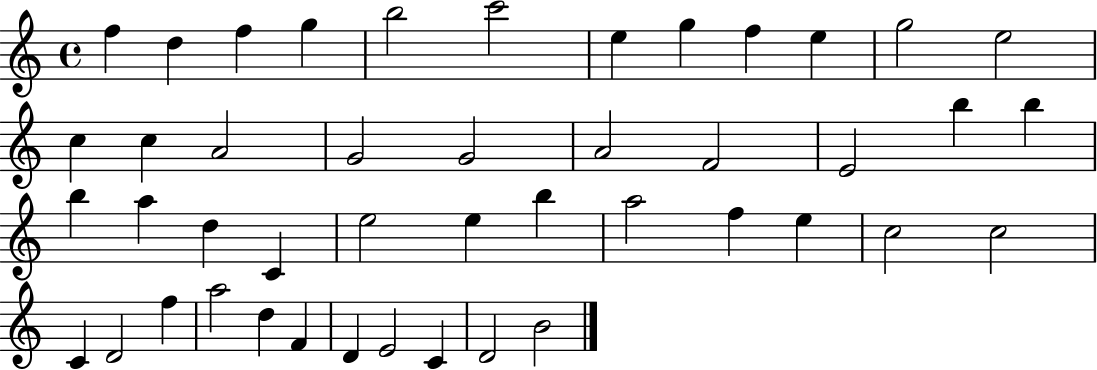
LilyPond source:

{
  \clef treble
  \time 4/4
  \defaultTimeSignature
  \key c \major
  f''4 d''4 f''4 g''4 | b''2 c'''2 | e''4 g''4 f''4 e''4 | g''2 e''2 | \break c''4 c''4 a'2 | g'2 g'2 | a'2 f'2 | e'2 b''4 b''4 | \break b''4 a''4 d''4 c'4 | e''2 e''4 b''4 | a''2 f''4 e''4 | c''2 c''2 | \break c'4 d'2 f''4 | a''2 d''4 f'4 | d'4 e'2 c'4 | d'2 b'2 | \break \bar "|."
}